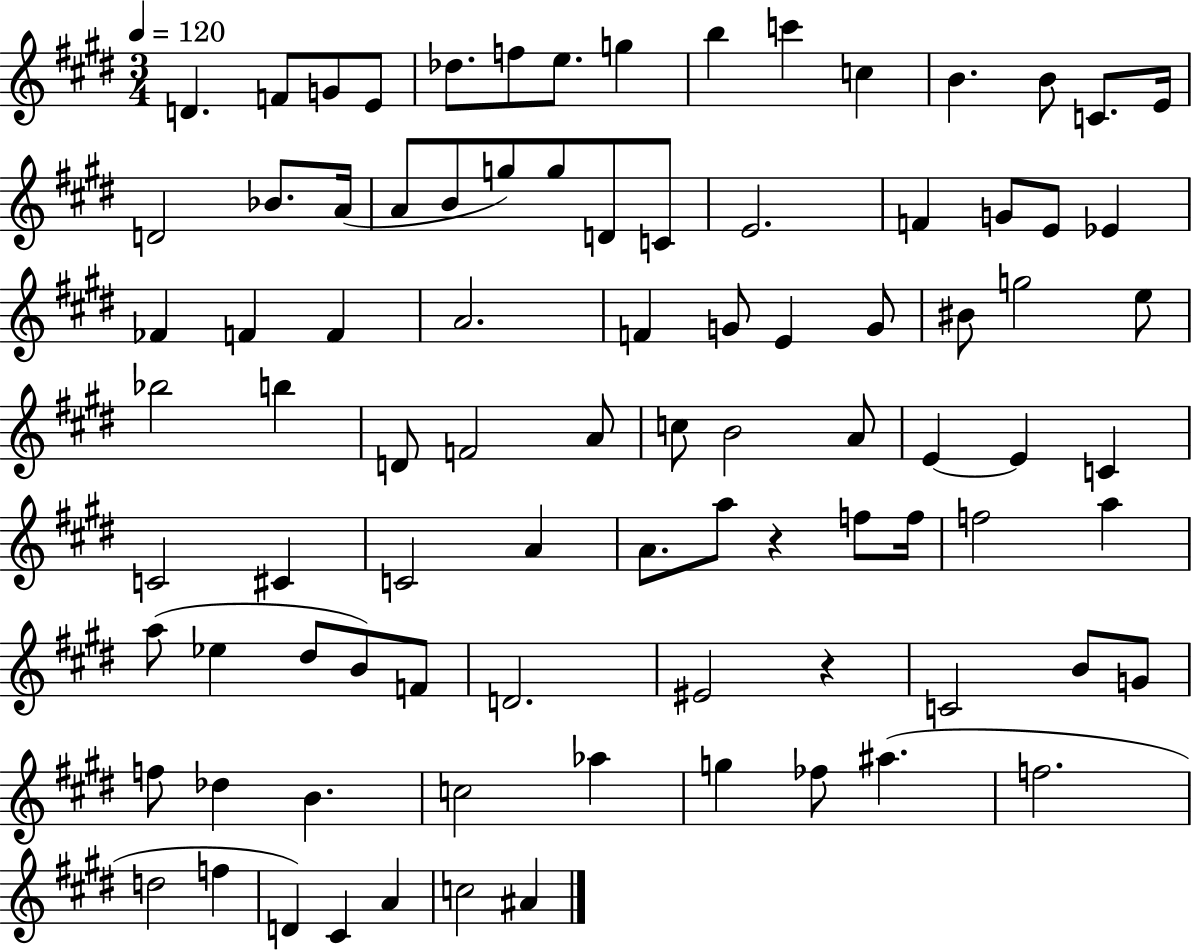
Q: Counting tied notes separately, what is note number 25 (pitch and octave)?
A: E4